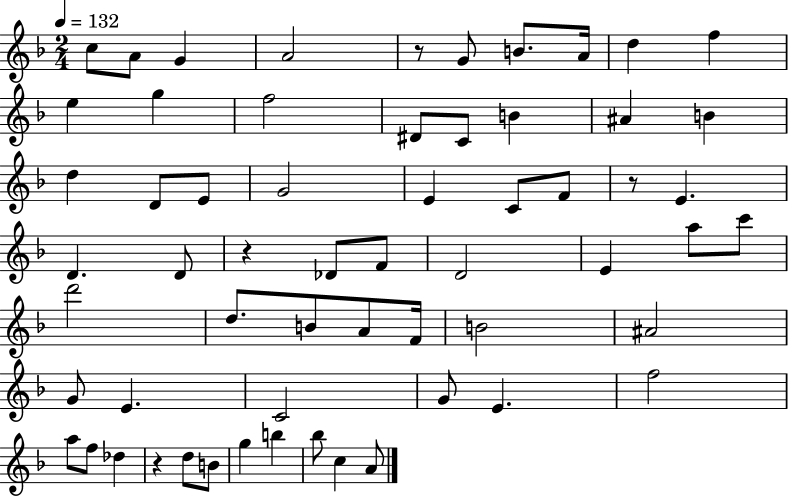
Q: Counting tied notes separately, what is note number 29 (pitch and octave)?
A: F4